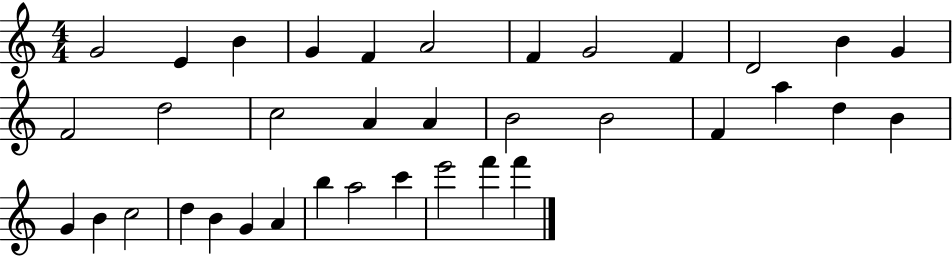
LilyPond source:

{
  \clef treble
  \numericTimeSignature
  \time 4/4
  \key c \major
  g'2 e'4 b'4 | g'4 f'4 a'2 | f'4 g'2 f'4 | d'2 b'4 g'4 | \break f'2 d''2 | c''2 a'4 a'4 | b'2 b'2 | f'4 a''4 d''4 b'4 | \break g'4 b'4 c''2 | d''4 b'4 g'4 a'4 | b''4 a''2 c'''4 | e'''2 f'''4 f'''4 | \break \bar "|."
}